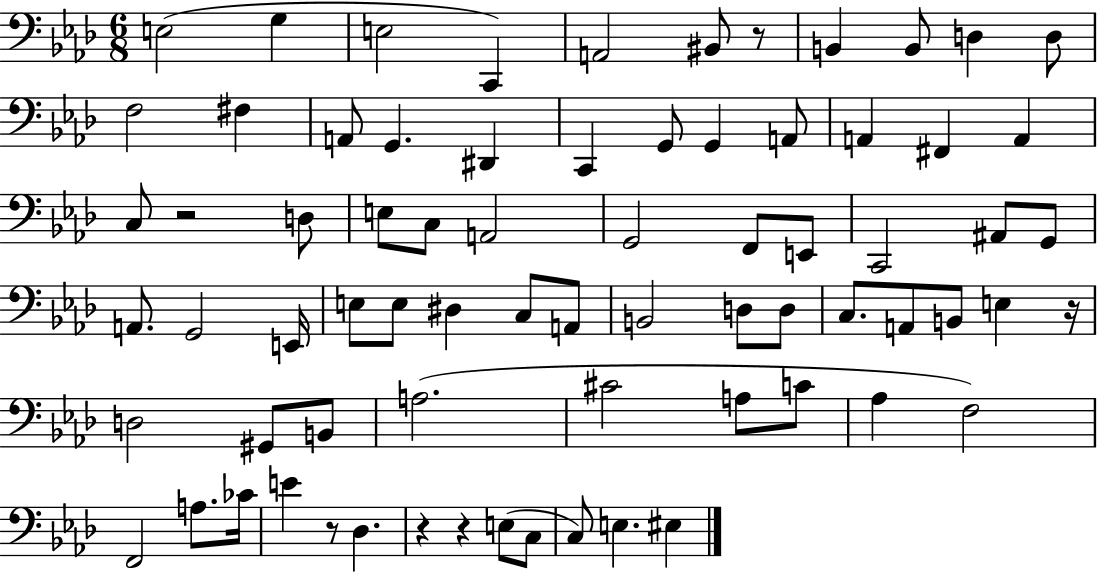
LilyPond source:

{
  \clef bass
  \numericTimeSignature
  \time 6/8
  \key aes \major
  e2( g4 | e2 c,4) | a,2 bis,8 r8 | b,4 b,8 d4 d8 | \break f2 fis4 | a,8 g,4. dis,4 | c,4 g,8 g,4 a,8 | a,4 fis,4 a,4 | \break c8 r2 d8 | e8 c8 a,2 | g,2 f,8 e,8 | c,2 ais,8 g,8 | \break a,8. g,2 e,16 | e8 e8 dis4 c8 a,8 | b,2 d8 d8 | c8. a,8 b,8 e4 r16 | \break d2 gis,8 b,8 | a2.( | cis'2 a8 c'8 | aes4 f2) | \break f,2 a8. ces'16 | e'4 r8 des4. | r4 r4 e8( c8 | c8) e4. eis4 | \break \bar "|."
}